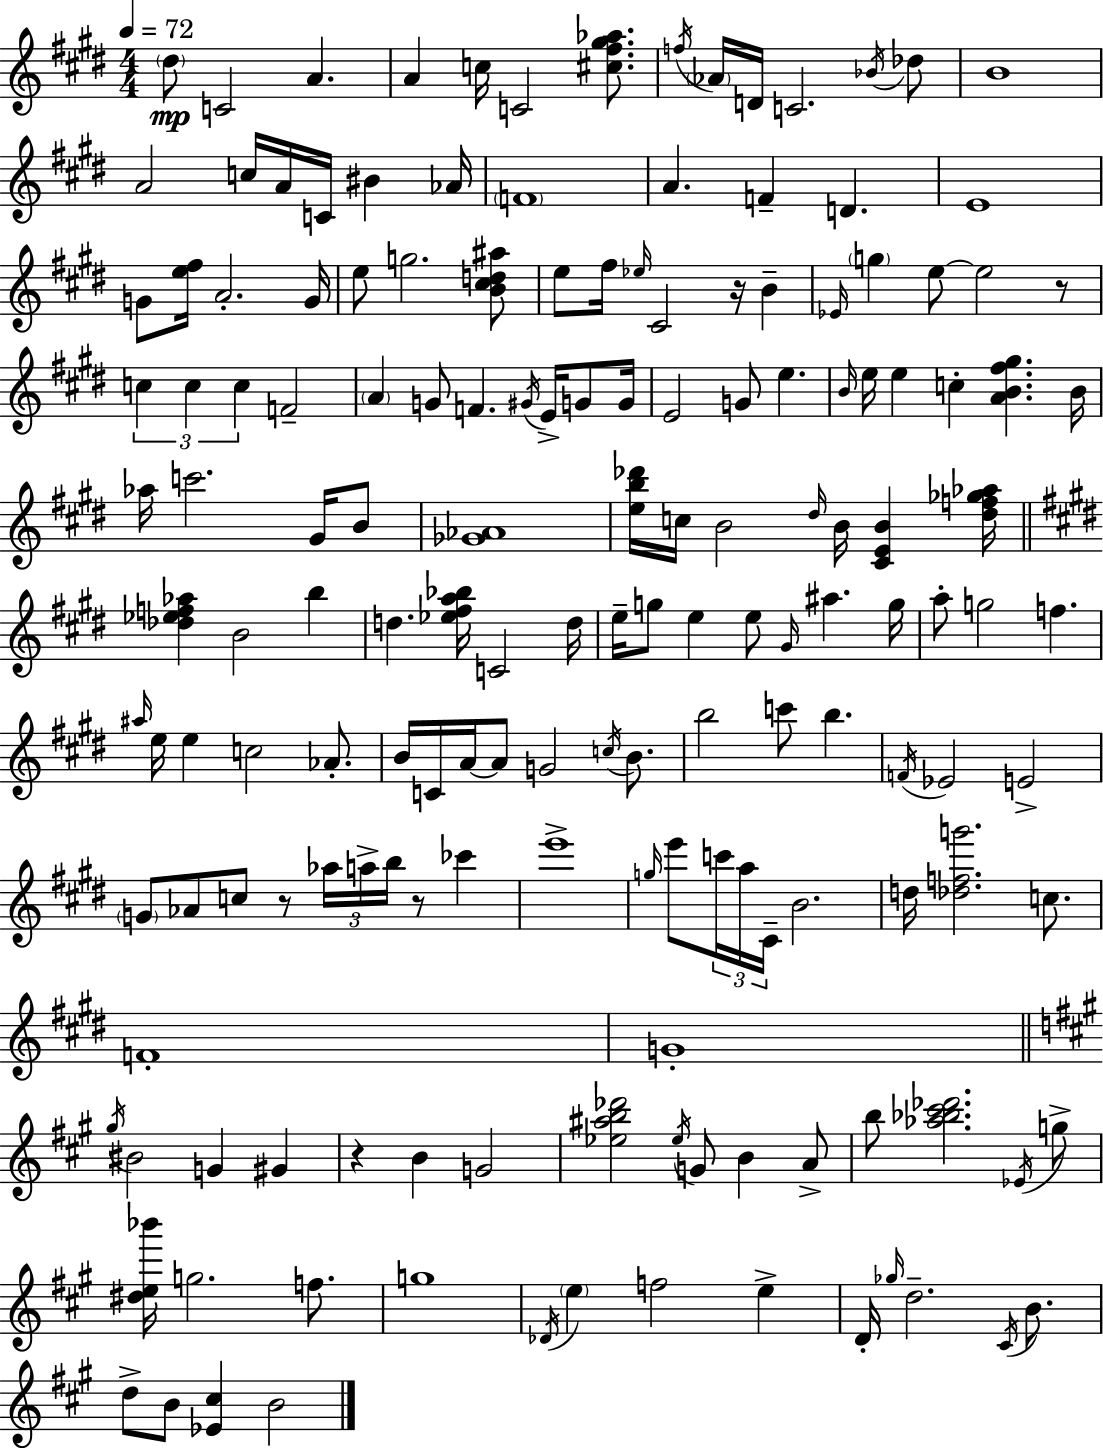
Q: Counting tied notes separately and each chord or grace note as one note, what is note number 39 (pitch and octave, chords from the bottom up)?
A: G5